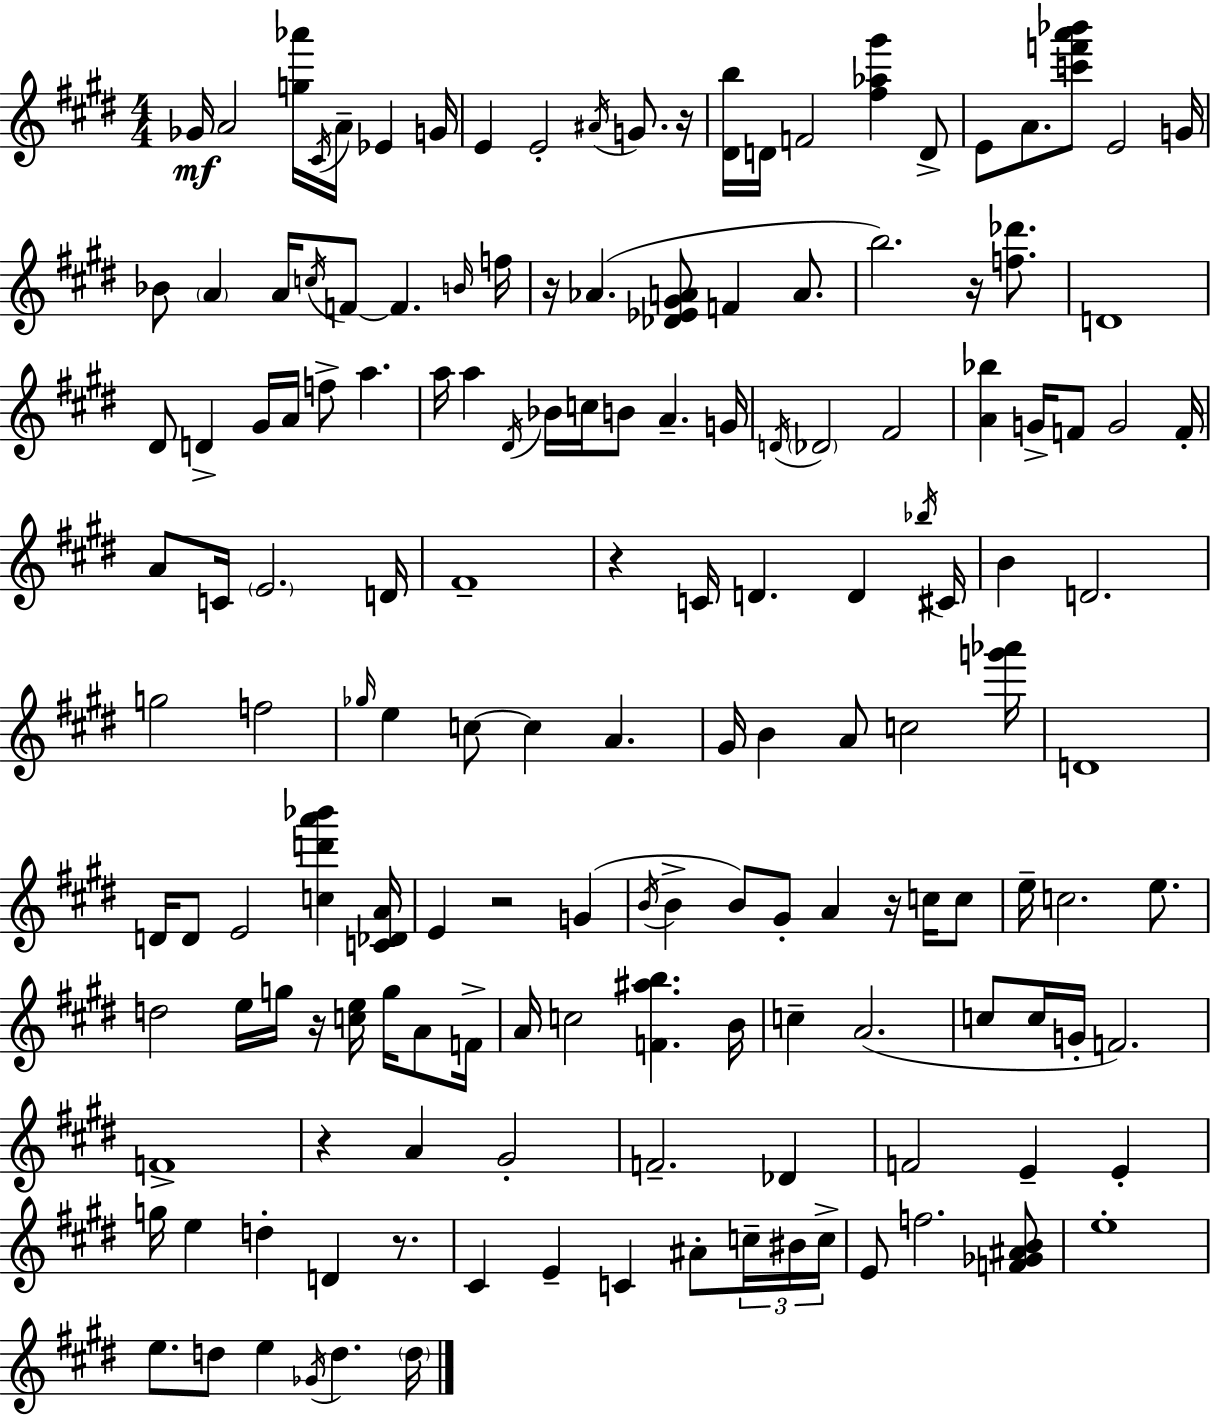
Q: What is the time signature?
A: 4/4